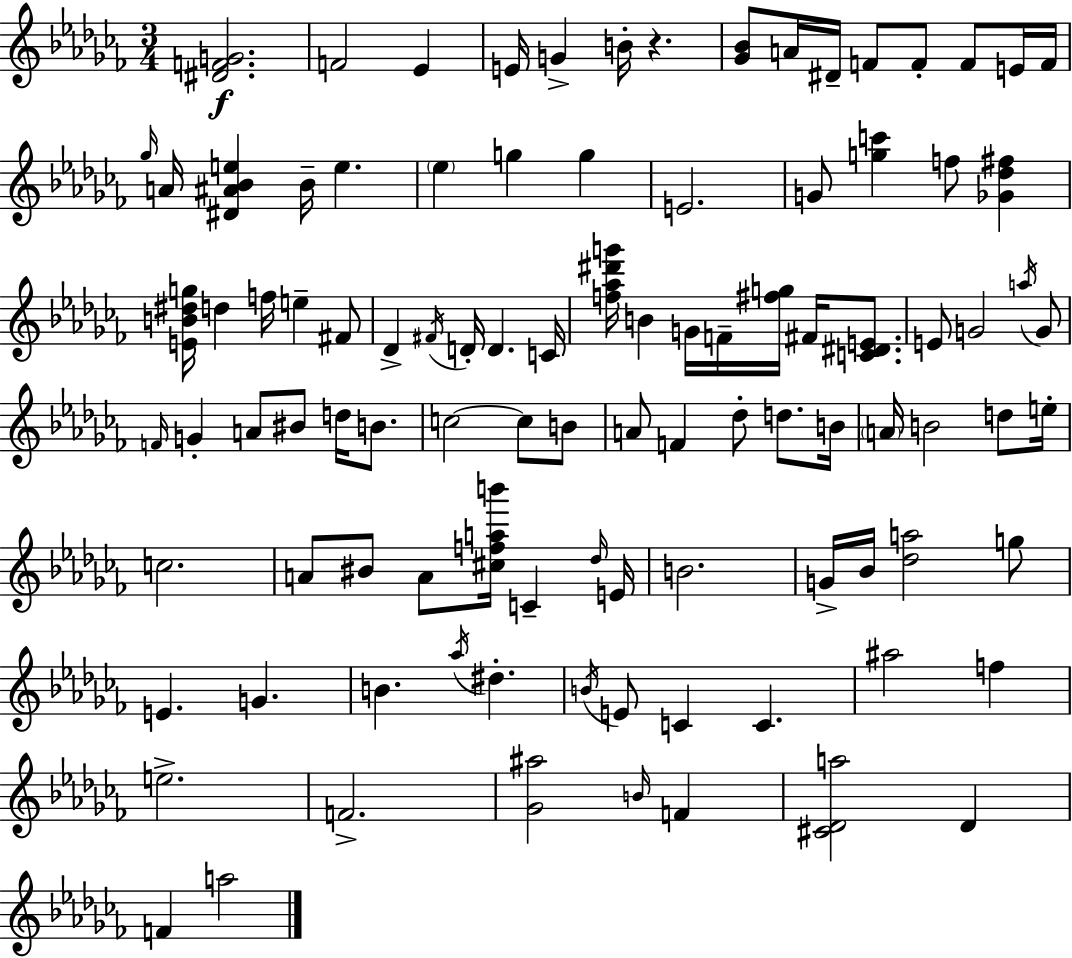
X:1
T:
M:3/4
L:1/8
K:Abm
!f![^D=F=G]6 | =F4 E2 | =E/2 !accent!=G2 .=B/2 z3 | [GB] =A/2 !tenuto!^D/2 =F .=F =F =E/2 =F/2 |
{g/2} =A/2 [^D^AB=e]2 !tenuto!B/2 =e3 | e2 =g2 =g2 | =E6 | =G [=g=c']2 =f [_Gd^f]2 |
[=E=B^d=g]/2 =d2 =f/2 !tenuto!=e2 ^F | !accent!D2 {/^F/2} .=D/2 =D3 =C/2 | [=fa^d'=g']/2 =B2 =G/2 !tenuto!=F/2 [^f=g]/2 ^F/2 [=C^D=E]3/2 | =E =G4 {/=a/2} =G |
{=F/2} .=G2 =A ^B =d/2 =B3/2 | =c4- =c =B | =A =F2 .d =d3/2 =B/2 | =A/2 =B4 =d .=e/2 |
=c6 | =A ^B =A [^c=f=a=b']/2 !tenuto!=C2 {d/2} =E/2 | =B6 | !accent!=G/2 B/2 [d=a]4 =g |
=E3 =G3 | =B3 {/a/2} .^d3 | {/=B/2} =E =C2 =C3 | ^a4 =f2 |
!accent!=e6 | !accent!=F6 | [G^a]4 {=B/2} =F2 | [^CD=a]4 D2 |
=F2 =a4 |]